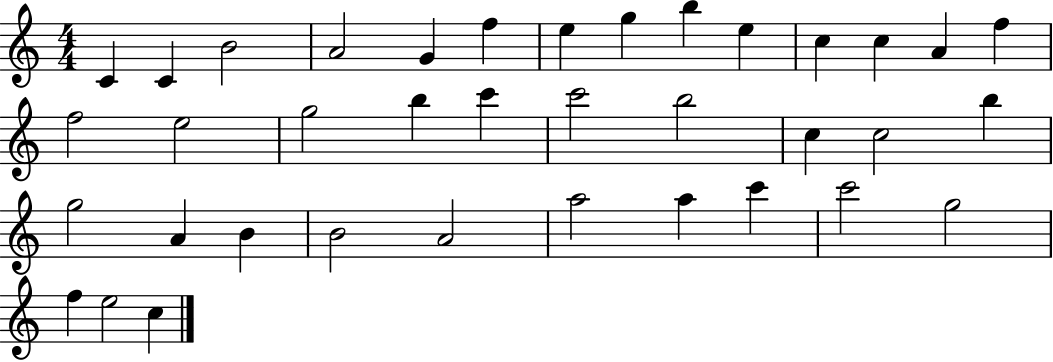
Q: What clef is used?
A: treble